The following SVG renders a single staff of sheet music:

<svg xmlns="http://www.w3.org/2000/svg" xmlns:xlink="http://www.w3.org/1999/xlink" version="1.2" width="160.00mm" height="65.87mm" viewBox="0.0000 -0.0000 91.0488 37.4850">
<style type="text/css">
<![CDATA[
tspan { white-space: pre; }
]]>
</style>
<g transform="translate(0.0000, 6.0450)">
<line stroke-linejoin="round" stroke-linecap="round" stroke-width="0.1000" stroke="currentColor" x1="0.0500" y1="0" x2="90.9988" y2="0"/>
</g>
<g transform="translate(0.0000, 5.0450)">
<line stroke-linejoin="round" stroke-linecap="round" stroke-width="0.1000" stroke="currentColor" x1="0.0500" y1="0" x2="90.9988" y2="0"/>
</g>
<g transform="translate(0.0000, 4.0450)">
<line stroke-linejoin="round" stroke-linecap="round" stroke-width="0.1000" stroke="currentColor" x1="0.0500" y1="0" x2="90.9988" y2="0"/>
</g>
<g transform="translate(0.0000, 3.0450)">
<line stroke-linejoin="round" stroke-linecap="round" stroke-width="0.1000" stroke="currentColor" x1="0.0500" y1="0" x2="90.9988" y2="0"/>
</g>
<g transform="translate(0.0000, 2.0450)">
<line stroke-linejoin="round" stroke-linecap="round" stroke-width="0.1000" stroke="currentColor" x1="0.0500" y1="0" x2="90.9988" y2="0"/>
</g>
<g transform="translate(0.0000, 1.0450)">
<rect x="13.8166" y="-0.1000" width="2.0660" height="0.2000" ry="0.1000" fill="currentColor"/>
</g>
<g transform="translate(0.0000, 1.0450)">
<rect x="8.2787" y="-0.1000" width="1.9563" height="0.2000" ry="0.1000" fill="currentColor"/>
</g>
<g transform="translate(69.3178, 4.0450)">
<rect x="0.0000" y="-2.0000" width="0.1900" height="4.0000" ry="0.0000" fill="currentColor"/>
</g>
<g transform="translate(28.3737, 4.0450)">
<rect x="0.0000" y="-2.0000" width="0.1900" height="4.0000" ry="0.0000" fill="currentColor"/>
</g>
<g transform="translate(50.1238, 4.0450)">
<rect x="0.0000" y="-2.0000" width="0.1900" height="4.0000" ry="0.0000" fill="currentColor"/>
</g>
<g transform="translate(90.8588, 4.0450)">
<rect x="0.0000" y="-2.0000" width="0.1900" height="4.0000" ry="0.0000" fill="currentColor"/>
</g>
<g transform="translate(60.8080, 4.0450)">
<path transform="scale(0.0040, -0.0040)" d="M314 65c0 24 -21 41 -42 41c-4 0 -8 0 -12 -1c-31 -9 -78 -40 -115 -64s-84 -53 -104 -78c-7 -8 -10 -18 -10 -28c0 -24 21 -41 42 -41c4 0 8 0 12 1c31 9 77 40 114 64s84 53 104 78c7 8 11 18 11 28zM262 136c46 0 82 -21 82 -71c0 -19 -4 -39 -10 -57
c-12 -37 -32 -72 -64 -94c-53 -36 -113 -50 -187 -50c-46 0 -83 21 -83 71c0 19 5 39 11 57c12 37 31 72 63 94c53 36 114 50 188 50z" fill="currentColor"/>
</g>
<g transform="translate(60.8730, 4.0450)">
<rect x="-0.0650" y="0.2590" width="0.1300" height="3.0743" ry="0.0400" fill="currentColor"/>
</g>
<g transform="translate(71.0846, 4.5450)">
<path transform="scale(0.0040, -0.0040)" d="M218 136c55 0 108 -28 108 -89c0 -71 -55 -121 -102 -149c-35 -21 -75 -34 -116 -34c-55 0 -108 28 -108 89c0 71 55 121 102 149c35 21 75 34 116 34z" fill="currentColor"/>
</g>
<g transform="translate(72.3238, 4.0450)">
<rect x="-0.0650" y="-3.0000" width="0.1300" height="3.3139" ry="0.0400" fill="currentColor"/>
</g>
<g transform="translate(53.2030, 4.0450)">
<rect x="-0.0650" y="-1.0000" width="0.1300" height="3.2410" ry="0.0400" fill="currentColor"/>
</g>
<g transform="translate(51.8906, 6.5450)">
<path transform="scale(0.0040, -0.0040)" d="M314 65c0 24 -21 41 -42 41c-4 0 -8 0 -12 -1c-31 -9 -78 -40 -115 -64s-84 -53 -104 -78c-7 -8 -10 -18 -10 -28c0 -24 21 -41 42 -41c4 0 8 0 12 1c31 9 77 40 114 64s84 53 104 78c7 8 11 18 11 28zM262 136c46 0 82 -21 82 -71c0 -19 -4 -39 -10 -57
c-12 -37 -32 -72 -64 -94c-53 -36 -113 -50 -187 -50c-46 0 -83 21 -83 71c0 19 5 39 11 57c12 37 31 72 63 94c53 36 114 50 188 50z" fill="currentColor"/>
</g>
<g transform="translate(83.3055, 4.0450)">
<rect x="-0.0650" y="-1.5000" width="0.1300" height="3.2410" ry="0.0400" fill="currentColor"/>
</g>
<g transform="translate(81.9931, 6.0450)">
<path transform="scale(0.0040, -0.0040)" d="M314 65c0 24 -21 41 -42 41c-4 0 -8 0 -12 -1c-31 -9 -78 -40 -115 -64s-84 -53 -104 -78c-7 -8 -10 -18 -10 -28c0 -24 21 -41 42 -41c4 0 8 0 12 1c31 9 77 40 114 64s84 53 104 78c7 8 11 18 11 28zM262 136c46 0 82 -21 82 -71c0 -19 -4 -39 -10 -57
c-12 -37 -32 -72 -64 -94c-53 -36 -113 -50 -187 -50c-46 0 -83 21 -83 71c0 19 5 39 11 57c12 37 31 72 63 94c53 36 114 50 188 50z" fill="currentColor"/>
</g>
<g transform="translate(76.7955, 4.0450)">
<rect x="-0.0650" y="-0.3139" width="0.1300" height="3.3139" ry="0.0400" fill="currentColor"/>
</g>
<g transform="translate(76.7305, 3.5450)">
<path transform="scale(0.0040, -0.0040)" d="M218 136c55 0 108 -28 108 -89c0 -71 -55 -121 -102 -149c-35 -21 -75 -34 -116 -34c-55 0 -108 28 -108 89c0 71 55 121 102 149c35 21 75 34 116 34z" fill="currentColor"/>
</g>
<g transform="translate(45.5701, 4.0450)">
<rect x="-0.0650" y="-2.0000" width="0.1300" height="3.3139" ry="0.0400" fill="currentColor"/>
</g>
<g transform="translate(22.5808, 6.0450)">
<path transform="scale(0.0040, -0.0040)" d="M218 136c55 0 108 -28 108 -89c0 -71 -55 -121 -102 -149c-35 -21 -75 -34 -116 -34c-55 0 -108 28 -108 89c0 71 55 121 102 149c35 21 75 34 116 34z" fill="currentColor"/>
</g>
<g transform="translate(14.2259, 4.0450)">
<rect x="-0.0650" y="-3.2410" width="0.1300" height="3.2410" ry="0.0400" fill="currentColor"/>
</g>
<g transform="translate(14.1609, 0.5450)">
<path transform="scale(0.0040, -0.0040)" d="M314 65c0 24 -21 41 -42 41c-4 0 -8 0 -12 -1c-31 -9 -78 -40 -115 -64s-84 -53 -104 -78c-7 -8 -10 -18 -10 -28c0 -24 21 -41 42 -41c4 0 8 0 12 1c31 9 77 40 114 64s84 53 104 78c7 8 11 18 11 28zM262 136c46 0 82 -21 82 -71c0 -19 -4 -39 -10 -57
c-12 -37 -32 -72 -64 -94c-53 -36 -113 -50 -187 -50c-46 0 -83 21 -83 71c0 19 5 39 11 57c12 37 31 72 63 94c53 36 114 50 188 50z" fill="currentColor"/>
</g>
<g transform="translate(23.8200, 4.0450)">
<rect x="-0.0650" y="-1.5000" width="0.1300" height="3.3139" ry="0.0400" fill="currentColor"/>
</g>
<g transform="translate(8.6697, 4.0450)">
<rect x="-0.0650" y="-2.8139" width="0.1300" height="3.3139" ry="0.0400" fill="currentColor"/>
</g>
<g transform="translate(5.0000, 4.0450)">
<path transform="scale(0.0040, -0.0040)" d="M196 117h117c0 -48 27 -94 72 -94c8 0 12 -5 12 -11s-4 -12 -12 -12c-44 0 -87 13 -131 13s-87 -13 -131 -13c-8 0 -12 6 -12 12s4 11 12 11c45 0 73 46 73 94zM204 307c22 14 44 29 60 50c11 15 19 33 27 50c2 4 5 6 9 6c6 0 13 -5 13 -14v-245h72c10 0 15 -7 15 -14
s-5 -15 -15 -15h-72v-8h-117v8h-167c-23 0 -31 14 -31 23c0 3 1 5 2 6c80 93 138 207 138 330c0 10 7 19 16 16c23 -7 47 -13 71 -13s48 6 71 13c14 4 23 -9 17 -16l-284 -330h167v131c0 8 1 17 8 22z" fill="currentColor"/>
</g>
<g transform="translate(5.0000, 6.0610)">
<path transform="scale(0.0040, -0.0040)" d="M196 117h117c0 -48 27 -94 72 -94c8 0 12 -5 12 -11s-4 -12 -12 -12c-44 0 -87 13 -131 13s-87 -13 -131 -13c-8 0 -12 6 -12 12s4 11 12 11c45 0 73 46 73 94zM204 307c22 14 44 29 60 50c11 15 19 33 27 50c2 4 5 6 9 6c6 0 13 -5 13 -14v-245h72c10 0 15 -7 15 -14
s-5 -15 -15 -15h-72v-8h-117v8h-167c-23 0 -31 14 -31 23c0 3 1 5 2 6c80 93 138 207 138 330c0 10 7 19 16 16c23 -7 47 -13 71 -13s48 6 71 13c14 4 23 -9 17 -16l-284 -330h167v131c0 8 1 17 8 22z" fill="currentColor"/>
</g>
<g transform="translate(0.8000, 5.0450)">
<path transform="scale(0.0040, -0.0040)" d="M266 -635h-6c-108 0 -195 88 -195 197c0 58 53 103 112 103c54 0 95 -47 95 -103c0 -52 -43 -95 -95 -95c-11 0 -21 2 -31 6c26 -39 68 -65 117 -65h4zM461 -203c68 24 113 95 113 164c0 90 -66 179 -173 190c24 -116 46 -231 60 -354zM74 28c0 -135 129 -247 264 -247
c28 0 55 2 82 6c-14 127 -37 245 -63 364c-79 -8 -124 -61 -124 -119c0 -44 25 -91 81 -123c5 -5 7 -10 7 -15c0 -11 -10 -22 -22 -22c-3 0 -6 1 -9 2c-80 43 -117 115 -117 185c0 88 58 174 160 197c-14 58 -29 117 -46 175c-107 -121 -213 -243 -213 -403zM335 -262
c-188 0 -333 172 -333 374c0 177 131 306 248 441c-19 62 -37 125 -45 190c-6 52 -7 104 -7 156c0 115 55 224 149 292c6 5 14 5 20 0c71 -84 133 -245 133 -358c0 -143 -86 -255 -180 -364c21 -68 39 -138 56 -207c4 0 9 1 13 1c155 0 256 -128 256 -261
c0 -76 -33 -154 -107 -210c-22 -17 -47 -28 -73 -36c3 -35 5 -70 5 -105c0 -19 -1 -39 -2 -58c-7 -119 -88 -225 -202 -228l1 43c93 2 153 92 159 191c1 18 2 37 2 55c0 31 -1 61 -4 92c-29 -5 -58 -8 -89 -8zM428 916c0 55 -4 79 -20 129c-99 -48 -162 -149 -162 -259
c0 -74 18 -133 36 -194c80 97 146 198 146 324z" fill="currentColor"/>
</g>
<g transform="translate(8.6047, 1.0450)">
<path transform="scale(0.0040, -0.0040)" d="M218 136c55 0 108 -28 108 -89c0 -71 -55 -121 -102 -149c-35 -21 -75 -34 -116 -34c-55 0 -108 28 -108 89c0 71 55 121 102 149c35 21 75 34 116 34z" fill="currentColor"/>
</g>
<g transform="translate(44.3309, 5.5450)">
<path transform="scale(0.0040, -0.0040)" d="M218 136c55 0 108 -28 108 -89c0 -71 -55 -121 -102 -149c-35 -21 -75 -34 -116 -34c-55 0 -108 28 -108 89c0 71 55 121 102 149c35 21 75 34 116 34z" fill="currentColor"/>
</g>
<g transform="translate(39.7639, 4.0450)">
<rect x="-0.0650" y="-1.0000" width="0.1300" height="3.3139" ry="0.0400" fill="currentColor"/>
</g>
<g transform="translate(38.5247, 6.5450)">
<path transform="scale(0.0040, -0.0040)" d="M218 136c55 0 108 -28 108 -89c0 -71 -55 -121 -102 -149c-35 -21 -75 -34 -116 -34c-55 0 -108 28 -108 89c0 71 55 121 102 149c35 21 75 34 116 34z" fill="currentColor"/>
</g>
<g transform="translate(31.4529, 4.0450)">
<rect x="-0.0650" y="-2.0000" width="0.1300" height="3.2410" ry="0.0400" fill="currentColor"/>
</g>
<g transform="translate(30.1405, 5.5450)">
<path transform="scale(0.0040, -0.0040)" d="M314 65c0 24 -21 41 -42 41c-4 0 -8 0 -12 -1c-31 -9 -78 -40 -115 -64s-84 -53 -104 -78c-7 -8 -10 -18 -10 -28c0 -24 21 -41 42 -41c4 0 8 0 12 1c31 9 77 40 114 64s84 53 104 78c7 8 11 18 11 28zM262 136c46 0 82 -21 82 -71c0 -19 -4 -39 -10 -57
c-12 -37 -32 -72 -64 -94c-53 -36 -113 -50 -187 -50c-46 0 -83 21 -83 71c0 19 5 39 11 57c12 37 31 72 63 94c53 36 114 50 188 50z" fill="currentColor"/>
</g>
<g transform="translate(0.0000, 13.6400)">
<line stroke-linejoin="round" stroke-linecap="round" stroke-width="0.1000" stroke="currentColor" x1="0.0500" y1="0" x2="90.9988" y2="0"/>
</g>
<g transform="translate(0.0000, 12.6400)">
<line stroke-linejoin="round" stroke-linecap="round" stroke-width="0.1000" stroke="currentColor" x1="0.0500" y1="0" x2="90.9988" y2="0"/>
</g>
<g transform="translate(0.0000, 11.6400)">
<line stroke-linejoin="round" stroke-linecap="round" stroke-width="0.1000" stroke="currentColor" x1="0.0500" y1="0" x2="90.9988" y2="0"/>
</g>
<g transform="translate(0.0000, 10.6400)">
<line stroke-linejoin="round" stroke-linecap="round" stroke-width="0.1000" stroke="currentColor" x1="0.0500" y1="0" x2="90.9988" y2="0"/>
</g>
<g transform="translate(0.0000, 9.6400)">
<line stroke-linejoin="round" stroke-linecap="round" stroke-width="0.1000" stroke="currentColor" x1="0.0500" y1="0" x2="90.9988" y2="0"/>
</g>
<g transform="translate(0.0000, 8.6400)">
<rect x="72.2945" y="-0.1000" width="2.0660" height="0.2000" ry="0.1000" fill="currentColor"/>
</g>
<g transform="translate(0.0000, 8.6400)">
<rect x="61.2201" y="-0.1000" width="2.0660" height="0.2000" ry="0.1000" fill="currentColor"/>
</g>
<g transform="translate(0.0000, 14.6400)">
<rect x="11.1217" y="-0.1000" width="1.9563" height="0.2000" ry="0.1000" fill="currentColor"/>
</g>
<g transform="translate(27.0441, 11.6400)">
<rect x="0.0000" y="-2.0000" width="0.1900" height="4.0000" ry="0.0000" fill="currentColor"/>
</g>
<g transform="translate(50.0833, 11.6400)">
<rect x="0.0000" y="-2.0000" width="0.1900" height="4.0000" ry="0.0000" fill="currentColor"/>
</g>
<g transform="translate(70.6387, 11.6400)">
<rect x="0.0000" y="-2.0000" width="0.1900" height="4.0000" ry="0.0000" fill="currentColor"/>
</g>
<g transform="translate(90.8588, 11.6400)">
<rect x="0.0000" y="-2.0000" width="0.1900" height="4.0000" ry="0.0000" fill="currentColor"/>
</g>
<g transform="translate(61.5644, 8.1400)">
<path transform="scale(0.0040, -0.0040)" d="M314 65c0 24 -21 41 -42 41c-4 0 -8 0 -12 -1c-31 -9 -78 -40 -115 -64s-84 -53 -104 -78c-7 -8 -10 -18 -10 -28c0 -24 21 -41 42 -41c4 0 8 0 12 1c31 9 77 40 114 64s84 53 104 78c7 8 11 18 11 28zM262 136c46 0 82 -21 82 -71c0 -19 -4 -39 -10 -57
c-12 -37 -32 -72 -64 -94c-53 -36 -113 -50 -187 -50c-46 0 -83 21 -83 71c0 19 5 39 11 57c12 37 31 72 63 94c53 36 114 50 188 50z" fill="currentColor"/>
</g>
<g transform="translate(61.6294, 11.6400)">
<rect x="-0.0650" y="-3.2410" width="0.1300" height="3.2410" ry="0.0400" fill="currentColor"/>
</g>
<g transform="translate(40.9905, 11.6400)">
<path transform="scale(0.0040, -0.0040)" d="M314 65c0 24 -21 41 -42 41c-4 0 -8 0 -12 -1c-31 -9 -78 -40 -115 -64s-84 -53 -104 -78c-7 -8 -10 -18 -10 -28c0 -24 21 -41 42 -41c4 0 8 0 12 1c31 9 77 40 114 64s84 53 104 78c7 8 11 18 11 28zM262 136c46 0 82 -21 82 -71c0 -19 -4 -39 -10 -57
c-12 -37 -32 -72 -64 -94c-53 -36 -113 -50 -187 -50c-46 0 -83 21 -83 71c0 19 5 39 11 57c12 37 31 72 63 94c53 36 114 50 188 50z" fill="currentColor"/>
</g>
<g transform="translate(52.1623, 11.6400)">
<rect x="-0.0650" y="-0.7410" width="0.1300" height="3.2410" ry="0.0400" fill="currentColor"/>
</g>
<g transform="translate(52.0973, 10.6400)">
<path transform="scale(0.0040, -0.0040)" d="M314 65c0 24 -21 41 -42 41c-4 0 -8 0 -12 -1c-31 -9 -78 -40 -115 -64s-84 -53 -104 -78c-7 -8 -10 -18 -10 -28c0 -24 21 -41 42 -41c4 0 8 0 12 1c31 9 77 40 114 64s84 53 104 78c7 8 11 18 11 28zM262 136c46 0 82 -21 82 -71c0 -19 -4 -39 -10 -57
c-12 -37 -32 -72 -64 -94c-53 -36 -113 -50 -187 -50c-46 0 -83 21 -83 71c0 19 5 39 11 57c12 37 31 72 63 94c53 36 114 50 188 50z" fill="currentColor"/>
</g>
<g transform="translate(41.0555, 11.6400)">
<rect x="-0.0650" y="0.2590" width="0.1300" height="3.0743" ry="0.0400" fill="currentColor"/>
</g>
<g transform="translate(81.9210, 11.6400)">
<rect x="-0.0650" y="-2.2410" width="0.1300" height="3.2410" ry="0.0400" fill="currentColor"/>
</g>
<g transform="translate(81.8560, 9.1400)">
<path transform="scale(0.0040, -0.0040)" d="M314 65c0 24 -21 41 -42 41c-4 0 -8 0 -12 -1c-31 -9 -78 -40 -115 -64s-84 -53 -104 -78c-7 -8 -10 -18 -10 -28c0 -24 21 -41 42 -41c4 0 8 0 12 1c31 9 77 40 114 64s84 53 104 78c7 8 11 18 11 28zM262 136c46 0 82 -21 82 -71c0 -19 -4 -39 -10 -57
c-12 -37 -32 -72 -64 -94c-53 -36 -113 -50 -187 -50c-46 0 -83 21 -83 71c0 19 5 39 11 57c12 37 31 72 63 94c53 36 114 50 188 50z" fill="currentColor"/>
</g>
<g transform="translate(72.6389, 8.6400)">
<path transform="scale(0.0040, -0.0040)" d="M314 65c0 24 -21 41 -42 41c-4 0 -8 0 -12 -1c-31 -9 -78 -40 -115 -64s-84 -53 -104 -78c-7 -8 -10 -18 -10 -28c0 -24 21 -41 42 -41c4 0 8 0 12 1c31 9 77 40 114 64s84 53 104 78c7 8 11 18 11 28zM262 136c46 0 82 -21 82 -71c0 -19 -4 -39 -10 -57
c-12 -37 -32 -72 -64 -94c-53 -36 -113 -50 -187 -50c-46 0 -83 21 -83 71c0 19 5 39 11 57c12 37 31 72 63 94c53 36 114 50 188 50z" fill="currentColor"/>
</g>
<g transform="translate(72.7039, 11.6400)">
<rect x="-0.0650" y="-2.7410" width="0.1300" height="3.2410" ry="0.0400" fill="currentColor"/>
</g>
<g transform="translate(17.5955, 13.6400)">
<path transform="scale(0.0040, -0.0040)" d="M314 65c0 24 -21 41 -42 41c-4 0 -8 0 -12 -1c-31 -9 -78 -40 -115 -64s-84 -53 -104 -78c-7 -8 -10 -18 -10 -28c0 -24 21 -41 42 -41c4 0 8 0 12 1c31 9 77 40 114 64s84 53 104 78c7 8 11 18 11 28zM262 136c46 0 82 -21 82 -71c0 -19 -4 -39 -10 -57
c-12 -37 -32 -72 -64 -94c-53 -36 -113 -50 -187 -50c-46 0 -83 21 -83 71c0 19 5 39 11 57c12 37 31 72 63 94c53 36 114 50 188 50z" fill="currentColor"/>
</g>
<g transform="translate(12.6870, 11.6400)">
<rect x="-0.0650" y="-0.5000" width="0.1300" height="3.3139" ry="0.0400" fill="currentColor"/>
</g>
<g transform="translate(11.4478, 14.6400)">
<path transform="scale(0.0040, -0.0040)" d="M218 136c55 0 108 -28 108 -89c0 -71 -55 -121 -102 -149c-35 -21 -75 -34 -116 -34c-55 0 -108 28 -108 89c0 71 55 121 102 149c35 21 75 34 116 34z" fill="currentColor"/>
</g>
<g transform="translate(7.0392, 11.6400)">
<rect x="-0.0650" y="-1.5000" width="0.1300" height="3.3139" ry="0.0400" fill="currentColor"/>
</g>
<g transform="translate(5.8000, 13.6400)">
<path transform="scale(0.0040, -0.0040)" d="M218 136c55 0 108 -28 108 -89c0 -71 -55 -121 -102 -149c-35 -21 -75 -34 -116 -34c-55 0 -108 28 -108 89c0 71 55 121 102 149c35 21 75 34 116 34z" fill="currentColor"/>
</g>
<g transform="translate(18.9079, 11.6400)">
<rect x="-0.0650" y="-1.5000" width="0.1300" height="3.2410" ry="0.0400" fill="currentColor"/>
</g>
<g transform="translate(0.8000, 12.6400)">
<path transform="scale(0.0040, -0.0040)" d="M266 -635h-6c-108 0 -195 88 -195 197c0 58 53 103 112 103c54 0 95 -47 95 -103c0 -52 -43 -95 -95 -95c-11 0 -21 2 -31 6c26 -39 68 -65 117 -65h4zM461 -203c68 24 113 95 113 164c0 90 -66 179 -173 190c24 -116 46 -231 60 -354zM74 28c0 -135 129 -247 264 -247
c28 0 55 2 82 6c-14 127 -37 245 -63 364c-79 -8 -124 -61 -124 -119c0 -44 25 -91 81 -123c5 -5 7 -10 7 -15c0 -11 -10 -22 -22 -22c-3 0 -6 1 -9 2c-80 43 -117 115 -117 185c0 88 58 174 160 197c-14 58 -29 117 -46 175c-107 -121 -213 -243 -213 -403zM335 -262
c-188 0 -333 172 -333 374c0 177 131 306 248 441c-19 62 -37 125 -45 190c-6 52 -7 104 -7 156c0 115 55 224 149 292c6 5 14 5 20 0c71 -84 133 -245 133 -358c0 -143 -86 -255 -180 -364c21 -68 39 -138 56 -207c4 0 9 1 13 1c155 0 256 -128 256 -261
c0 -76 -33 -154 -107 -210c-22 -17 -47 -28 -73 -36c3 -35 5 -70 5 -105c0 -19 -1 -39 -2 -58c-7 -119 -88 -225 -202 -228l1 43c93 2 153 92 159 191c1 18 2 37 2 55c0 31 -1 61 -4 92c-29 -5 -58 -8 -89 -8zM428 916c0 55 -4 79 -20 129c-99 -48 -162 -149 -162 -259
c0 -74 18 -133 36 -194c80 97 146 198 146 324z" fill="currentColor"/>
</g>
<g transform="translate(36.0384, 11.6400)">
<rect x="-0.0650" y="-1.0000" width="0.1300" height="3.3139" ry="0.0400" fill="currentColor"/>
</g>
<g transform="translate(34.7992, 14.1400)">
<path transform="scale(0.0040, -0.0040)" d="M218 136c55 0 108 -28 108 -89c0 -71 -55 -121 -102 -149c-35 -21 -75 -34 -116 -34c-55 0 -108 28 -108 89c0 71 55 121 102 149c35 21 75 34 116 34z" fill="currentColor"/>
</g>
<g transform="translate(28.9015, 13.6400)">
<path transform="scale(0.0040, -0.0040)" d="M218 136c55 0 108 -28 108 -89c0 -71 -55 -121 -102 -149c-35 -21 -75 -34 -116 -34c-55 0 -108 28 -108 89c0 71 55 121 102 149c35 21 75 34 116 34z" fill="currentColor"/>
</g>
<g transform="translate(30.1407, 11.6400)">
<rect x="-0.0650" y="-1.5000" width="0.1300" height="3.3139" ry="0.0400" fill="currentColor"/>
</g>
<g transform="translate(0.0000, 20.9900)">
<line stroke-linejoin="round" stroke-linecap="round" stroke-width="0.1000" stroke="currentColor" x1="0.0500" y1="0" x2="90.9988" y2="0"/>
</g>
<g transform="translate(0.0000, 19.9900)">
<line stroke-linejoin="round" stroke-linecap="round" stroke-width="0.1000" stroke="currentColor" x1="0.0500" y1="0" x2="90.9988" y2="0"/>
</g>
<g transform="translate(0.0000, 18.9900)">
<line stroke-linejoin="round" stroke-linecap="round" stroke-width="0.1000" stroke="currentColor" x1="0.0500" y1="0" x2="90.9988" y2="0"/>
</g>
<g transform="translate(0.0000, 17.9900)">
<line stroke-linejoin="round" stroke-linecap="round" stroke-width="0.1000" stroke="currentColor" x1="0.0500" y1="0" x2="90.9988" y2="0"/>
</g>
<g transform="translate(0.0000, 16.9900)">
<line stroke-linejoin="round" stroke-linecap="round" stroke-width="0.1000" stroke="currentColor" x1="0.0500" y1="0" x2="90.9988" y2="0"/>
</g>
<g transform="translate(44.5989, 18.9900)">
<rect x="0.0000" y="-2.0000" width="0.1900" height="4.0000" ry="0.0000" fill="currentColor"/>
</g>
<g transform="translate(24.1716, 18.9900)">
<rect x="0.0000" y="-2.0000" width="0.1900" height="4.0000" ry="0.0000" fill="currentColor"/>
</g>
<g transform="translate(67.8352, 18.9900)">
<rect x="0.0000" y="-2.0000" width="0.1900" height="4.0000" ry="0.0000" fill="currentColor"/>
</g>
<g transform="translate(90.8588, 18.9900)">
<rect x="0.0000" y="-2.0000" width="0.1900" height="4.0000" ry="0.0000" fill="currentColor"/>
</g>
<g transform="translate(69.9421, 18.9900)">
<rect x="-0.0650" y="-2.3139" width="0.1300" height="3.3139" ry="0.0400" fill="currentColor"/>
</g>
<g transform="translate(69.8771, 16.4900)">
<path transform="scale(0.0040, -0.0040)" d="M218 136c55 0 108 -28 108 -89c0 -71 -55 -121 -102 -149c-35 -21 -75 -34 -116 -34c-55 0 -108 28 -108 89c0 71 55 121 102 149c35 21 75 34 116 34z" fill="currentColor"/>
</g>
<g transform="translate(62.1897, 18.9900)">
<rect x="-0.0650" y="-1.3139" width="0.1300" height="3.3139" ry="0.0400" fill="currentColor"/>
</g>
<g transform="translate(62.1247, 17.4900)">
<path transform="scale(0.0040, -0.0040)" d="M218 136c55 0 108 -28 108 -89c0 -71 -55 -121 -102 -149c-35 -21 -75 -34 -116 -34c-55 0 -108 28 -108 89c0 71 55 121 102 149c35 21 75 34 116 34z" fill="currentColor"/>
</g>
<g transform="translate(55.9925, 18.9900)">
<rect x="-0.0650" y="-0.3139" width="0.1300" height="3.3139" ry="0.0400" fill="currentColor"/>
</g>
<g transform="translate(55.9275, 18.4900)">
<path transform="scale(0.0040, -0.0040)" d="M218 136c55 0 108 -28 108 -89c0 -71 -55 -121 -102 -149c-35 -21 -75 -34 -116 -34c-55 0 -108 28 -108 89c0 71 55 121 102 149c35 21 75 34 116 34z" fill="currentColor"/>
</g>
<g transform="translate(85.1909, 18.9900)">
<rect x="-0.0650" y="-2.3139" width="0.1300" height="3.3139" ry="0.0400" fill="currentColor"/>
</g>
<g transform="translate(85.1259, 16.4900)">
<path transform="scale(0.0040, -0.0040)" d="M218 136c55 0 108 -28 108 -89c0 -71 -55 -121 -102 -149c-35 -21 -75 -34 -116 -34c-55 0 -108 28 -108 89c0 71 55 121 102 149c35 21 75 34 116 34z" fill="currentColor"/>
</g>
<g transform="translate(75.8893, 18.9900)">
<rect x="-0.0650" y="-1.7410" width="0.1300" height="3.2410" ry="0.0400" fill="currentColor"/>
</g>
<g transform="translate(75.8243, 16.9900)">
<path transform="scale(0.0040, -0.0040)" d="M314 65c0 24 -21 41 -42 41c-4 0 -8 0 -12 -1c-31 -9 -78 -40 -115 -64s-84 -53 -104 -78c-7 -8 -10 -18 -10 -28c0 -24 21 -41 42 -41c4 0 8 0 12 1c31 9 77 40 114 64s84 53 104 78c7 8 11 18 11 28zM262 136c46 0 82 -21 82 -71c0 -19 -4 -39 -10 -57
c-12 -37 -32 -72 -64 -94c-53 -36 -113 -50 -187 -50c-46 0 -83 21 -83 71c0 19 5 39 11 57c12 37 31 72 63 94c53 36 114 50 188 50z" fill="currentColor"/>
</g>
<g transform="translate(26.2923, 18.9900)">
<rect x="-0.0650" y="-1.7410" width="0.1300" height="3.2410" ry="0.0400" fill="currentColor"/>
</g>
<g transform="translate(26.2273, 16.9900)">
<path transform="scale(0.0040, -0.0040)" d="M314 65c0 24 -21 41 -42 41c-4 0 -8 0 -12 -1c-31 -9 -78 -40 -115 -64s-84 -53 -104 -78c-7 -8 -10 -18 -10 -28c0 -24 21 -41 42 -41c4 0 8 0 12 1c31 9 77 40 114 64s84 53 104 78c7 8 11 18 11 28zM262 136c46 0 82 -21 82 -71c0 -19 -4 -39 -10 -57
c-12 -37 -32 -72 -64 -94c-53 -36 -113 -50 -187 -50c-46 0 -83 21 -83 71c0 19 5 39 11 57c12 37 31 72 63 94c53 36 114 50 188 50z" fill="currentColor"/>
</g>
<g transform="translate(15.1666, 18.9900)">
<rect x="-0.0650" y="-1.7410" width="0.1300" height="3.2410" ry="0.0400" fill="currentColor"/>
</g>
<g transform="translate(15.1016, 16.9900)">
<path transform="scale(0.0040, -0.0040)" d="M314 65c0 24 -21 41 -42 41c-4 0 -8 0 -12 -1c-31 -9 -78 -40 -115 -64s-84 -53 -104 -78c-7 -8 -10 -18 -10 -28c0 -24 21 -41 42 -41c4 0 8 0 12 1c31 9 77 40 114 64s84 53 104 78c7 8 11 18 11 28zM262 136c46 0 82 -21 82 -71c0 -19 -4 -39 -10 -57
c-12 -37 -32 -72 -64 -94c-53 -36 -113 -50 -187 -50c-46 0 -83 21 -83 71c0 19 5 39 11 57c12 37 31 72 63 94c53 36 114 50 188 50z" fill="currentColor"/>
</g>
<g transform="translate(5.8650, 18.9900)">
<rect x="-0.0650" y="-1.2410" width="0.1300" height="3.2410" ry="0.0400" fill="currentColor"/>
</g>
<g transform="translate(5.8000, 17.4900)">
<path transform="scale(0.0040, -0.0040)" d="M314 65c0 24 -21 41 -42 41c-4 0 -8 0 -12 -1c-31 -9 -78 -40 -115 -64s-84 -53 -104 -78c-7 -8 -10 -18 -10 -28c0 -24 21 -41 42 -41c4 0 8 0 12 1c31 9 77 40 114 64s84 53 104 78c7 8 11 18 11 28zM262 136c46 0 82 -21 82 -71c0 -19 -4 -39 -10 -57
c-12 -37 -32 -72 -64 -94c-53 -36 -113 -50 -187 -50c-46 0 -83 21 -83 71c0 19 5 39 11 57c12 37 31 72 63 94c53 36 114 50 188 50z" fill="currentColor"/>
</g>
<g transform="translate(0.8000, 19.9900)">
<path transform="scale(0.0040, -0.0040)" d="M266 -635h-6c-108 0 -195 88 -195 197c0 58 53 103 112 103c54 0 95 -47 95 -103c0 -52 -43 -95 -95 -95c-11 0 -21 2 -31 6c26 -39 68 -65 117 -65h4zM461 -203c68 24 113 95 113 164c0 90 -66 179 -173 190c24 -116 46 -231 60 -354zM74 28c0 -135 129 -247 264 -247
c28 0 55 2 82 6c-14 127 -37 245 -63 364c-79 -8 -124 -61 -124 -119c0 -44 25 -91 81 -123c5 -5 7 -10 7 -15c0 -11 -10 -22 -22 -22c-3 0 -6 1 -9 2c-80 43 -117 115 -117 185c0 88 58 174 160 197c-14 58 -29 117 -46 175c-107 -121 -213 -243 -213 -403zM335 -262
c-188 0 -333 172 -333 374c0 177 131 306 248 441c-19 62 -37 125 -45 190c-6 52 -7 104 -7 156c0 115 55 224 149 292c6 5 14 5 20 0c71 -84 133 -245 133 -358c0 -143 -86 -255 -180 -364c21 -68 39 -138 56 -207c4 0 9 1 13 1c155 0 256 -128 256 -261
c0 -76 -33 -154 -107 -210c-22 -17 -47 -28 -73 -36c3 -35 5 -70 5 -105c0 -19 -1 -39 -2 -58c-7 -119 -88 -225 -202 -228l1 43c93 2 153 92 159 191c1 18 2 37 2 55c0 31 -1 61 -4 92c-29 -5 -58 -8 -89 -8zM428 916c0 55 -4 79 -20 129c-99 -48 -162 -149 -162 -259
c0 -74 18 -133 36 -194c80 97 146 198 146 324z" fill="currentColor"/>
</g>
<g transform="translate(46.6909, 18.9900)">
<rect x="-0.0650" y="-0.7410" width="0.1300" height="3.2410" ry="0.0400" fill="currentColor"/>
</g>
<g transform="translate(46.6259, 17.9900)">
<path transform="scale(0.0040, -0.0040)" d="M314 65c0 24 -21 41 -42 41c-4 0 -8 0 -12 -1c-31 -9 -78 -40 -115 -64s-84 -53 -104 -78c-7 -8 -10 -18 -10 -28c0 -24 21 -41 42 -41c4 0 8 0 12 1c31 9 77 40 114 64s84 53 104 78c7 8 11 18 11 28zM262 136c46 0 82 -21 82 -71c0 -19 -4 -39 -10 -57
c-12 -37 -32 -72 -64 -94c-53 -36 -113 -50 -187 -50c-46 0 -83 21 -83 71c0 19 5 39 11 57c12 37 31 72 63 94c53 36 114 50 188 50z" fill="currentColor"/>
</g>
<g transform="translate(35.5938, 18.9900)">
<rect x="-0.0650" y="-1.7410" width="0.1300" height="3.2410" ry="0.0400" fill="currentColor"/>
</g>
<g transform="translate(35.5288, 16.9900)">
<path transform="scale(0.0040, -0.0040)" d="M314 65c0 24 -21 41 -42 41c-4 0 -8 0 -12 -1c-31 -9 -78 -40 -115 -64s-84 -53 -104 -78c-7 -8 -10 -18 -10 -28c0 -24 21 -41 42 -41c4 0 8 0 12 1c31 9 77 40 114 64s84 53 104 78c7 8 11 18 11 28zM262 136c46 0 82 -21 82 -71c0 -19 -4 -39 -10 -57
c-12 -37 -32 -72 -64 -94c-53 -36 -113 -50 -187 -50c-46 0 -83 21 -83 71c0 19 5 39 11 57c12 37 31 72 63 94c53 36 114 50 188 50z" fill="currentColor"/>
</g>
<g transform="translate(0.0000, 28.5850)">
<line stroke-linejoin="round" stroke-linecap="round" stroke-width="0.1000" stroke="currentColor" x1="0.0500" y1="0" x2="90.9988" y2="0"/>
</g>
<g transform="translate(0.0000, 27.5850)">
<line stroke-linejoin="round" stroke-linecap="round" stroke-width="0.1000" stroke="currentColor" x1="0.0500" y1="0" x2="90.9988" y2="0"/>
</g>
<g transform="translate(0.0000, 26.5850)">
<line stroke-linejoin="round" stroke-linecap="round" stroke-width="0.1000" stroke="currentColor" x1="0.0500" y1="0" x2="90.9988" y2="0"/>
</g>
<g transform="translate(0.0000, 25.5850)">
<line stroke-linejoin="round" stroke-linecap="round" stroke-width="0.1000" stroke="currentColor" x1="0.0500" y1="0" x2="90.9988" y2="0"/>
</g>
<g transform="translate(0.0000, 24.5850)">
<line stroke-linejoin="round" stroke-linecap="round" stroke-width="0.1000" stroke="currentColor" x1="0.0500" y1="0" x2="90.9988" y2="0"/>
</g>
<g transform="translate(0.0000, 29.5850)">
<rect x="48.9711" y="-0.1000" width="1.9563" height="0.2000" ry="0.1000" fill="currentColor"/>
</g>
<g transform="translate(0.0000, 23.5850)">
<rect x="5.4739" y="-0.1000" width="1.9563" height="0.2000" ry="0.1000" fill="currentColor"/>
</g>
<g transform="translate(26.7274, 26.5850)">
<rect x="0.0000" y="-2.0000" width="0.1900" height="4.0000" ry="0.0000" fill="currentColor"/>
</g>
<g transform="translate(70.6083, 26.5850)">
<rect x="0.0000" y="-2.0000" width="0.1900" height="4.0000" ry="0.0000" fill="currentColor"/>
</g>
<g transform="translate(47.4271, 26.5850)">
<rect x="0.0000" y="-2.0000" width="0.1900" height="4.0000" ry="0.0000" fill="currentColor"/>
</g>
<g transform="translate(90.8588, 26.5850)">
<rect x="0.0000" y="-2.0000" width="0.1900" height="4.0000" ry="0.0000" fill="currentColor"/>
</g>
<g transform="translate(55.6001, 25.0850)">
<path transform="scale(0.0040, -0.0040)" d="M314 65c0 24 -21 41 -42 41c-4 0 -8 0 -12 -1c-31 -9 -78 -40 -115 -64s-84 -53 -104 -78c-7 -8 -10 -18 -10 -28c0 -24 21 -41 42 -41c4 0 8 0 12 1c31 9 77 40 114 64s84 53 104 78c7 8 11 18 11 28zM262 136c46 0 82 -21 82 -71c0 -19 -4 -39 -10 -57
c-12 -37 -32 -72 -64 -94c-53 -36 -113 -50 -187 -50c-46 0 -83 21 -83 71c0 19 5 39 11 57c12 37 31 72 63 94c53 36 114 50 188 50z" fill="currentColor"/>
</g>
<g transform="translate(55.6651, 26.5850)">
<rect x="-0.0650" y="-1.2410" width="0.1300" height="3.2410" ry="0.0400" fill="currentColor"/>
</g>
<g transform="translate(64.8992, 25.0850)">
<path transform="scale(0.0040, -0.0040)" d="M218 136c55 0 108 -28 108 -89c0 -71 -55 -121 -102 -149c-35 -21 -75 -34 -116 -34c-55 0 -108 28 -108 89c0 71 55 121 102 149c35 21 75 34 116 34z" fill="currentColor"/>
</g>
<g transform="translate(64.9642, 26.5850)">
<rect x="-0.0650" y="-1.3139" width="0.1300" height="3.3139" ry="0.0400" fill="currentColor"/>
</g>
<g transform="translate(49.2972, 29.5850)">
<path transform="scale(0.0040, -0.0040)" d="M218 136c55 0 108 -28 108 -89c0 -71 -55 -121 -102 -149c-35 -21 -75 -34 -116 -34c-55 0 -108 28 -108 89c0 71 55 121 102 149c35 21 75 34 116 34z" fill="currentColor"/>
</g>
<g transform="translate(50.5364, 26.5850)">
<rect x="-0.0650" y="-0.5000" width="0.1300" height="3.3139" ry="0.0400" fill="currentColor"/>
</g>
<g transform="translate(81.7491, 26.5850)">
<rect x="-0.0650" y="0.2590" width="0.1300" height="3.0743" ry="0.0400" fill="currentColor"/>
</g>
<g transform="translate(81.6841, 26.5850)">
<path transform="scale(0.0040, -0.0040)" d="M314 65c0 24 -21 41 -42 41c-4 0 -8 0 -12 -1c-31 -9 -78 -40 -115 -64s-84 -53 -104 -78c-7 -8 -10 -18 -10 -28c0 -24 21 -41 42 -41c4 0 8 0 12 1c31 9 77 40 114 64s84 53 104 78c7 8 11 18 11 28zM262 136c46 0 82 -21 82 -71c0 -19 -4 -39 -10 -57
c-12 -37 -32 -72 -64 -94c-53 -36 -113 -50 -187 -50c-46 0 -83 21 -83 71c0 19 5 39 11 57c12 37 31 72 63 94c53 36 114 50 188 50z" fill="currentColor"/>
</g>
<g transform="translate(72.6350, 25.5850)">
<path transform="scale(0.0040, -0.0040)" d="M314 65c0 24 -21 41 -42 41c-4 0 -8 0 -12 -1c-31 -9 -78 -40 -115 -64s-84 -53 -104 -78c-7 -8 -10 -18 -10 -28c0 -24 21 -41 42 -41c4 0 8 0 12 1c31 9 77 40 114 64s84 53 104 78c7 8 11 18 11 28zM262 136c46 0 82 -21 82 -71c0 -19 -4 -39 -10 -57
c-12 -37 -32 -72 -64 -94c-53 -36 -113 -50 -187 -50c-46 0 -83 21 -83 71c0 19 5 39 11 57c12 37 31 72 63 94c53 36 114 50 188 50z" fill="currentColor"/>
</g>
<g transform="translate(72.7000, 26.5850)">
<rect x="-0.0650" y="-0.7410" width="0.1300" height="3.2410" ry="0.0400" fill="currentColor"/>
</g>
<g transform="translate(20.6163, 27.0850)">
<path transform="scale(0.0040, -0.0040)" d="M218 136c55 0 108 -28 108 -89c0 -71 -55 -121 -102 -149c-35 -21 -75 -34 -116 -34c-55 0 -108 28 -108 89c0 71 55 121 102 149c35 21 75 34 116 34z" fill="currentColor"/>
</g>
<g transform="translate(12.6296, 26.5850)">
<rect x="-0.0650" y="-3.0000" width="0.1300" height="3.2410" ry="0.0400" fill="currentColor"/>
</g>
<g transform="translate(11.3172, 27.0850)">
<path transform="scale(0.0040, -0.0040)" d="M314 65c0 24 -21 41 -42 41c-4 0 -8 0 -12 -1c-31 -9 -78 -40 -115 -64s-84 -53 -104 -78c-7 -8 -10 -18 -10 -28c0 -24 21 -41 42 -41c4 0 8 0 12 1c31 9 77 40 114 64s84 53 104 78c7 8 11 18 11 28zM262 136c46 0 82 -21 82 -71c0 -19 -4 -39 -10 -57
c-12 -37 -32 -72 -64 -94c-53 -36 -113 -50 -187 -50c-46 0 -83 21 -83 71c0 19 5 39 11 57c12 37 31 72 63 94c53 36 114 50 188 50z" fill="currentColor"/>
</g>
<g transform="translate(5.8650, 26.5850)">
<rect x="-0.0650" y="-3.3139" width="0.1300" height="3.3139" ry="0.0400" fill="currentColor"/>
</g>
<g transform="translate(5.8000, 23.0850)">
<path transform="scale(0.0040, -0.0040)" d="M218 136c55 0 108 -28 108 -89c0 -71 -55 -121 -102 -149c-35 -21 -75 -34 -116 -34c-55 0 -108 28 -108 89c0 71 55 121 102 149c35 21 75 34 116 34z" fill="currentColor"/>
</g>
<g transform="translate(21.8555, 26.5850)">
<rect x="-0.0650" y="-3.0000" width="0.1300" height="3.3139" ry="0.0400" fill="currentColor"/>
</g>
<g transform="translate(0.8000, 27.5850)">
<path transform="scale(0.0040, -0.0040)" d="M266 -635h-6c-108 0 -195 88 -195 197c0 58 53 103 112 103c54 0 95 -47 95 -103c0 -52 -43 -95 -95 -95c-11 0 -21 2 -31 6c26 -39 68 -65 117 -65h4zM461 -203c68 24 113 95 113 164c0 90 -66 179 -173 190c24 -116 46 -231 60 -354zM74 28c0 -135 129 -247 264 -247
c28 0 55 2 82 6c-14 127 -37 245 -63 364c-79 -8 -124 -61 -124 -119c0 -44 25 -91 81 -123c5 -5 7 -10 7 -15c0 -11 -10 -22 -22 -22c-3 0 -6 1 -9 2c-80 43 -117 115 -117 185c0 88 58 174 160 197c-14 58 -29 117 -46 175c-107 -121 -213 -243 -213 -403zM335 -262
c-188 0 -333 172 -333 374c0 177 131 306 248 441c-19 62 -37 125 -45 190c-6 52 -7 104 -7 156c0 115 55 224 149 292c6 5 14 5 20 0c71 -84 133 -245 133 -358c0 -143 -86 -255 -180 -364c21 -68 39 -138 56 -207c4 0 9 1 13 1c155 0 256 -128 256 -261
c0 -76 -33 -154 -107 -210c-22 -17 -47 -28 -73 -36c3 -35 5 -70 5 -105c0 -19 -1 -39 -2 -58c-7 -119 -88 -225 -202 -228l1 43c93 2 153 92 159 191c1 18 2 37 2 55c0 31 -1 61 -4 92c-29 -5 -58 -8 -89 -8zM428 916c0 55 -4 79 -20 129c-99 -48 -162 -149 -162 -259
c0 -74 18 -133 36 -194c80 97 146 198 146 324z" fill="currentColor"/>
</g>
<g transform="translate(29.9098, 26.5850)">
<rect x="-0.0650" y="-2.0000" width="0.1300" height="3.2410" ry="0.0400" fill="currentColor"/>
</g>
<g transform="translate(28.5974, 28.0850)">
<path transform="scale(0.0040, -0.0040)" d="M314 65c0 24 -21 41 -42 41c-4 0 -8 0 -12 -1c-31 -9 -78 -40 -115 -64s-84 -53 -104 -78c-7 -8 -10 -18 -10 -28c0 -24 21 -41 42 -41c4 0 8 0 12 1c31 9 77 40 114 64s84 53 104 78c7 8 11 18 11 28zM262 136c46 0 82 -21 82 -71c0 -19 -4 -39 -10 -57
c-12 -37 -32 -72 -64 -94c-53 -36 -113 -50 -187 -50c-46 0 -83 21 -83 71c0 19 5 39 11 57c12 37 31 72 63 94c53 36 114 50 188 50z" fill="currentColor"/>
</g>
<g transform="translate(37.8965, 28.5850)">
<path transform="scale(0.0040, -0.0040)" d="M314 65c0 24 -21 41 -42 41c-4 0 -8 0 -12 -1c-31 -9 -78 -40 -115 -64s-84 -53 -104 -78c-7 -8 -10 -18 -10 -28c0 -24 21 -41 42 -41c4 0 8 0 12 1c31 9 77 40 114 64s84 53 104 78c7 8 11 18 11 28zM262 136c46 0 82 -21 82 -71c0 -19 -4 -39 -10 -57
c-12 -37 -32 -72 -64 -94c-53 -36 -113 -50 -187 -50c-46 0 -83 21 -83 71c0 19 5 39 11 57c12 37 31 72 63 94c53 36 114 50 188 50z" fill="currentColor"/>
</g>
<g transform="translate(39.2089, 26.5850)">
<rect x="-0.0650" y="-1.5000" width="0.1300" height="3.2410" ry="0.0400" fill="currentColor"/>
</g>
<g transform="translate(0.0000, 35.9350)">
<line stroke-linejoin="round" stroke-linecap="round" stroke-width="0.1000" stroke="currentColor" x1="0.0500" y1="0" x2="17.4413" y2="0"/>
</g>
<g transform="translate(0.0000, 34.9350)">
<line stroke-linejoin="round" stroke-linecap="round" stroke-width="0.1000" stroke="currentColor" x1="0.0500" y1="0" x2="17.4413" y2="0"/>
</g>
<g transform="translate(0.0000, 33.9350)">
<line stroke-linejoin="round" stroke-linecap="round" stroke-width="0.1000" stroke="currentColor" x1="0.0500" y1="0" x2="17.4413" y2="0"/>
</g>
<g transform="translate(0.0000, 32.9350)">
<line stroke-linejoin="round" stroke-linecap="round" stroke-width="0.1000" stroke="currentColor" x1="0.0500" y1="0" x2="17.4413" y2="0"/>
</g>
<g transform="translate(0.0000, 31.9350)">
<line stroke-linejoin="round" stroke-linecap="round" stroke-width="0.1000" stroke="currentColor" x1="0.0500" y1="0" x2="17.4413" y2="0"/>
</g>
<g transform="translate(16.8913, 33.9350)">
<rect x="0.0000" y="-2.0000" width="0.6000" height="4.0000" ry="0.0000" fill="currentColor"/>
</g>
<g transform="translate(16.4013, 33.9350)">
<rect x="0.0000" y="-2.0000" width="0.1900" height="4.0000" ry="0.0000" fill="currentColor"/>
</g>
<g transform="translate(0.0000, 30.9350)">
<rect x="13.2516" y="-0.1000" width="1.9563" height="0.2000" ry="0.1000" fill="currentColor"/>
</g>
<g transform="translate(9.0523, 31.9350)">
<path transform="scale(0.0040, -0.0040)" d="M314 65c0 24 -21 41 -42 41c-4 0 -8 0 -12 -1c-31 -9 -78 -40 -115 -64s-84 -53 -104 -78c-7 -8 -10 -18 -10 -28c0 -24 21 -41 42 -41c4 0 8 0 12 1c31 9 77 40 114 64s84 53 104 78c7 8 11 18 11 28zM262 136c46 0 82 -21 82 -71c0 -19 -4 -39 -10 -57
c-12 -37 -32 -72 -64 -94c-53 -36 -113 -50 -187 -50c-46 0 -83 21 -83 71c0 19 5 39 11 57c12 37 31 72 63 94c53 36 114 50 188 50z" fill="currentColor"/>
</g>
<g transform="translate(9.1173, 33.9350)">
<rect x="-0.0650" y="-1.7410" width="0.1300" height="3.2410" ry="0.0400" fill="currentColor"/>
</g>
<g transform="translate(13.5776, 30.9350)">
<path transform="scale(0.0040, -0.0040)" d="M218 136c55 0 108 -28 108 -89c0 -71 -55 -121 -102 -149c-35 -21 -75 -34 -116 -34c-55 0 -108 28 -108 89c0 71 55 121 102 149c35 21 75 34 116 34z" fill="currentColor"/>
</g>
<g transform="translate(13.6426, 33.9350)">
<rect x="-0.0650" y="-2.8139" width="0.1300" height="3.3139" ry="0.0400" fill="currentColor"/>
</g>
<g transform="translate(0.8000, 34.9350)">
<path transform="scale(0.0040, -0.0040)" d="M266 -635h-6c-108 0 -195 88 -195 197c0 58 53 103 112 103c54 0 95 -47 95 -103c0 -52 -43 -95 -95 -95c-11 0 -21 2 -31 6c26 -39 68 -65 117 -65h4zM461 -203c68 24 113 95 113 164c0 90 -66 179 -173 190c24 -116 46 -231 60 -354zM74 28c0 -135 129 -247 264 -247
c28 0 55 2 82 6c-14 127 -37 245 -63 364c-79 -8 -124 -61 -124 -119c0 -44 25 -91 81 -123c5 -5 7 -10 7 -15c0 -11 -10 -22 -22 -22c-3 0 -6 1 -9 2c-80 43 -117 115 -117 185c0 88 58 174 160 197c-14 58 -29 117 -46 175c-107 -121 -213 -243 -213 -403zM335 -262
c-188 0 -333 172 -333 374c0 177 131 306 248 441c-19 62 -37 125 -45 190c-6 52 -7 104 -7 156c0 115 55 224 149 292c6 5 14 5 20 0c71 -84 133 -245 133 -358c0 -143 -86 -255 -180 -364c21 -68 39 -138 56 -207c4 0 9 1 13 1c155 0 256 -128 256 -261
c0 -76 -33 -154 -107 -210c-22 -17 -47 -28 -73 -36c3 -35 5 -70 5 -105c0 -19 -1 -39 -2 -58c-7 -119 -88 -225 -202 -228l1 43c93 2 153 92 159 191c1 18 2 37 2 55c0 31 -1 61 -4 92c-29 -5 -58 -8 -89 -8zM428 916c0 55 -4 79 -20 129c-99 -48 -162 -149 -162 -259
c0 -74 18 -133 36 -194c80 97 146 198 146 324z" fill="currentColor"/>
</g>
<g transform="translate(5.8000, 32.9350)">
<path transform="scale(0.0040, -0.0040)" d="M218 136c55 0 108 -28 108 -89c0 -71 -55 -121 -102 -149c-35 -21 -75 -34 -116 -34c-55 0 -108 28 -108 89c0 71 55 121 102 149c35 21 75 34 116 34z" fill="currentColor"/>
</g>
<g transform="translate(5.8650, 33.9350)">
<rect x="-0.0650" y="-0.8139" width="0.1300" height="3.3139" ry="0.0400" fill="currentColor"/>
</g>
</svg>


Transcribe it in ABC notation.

X:1
T:
M:4/4
L:1/8
K:C
a2 b4 E2 | F4 D2 F2 | D4 B4 | A2 c2 E4 |
E2 C2 E4 | E2 D2 B4 | d4 b4 | a4 g4 |
e4 f4 | f4 f4 | d4 c2 e2 | g2 f4 g2 |
b2 A4 A2 | F4 E4 | C2 e4 e2 | d4 B4 |
d2 f4 a2 |]